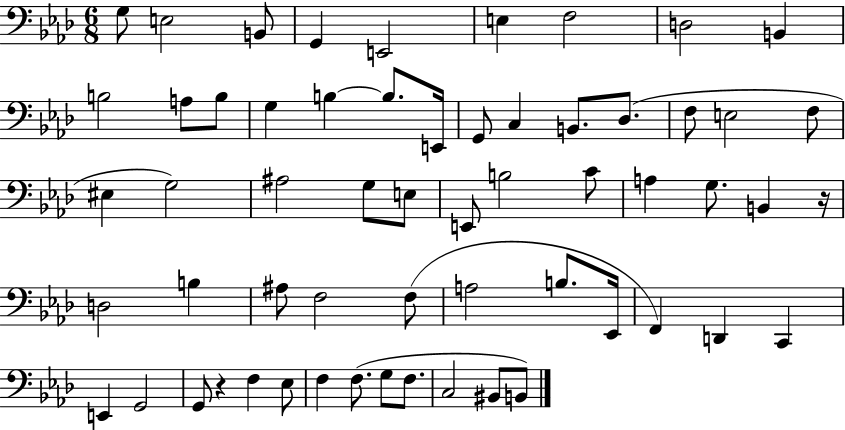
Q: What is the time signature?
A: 6/8